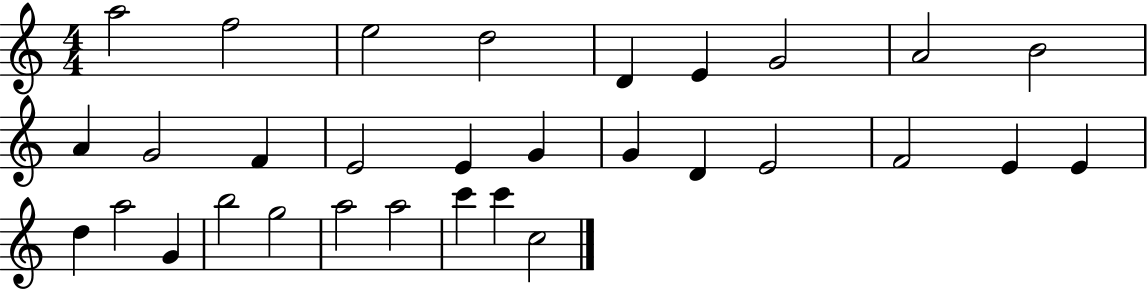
X:1
T:
M:4/4
L:1/8
K:C
a4 f4 | e4 d4 | D2 E2 G4 | A4 B4 |
A2 G4 F2 | E4 E2 G2 | G2 D2 E4 | F4 E2 E2 |
d2 a4 G2 | b4 g4 | a4 a4 | c'2 c'2 c4 |]